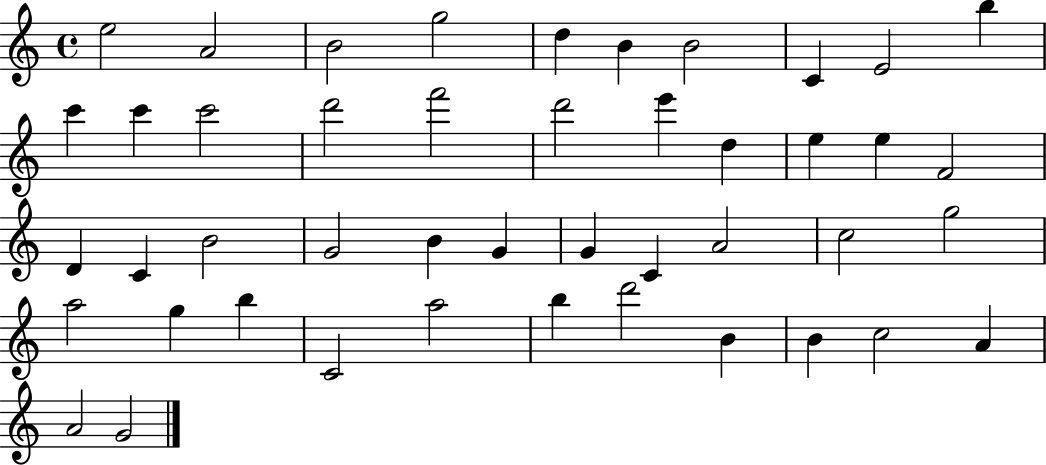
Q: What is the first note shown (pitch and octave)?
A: E5